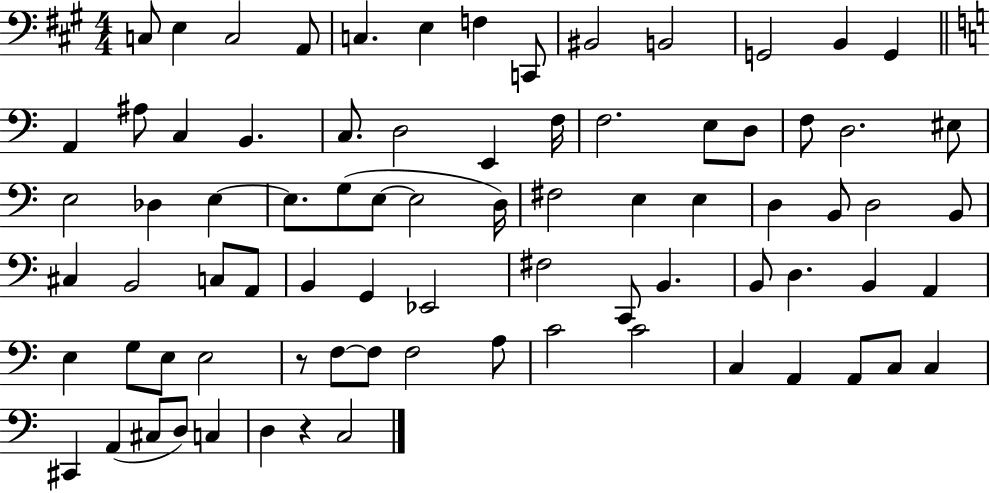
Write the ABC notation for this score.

X:1
T:
M:4/4
L:1/8
K:A clef=bass
=C, E,2 =C,4 A,, | =C,3 E,2 =F,2 =C,, | ^B,,4 =B,,4 | =G,,4 B,,2 =G,,2 ||
K:C clef=bass
A,,2 ^A, C,2 B,,3 | C,3/2 D,4 E,,2 F,/2 | F,6 E, D, | F, D,6 ^E, |
E,4 _D,2 E,2- | E,3/2 (G, E,- E,4 D,/2) | ^F,4 E,2 E,2 | D,2 B,, D,4 B,, |
^C,2 B,,4 =C, A,, | B,,2 G,,2 _E,,4 | ^F,4 C,, B,,3 | B,, D,3 B,,2 A,,2 |
E,2 G, E, E,4 | z F,- F, F,4 A, | C4 C4 | C,2 A,,2 A,, C, C,2 |
^C,,2 (A,,2 ^C, D,) =C,2 | D,2 z2 C,4 |]